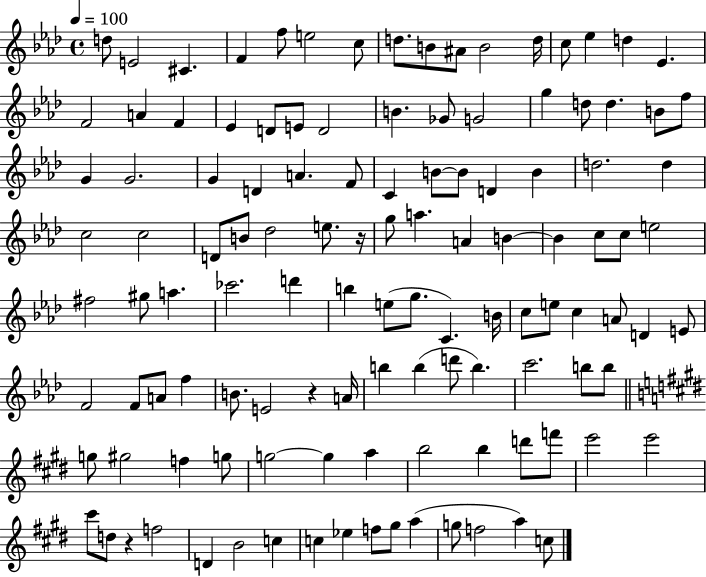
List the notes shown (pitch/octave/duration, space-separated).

D5/e E4/h C#4/q. F4/q F5/e E5/h C5/e D5/e. B4/e A#4/e B4/h D5/s C5/e Eb5/q D5/q Eb4/q. F4/h A4/q F4/q Eb4/q D4/e E4/e D4/h B4/q. Gb4/e G4/h G5/q D5/e D5/q. B4/e F5/e G4/q G4/h. G4/q D4/q A4/q. F4/e C4/q B4/e B4/e D4/q B4/q D5/h. D5/q C5/h C5/h D4/e B4/e Db5/h E5/e. R/s G5/e A5/q. A4/q B4/q B4/q C5/e C5/e E5/h F#5/h G#5/e A5/q. Cb6/h. D6/q B5/q E5/e G5/e. C4/q. B4/s C5/e E5/e C5/q A4/e D4/q E4/e F4/h F4/e A4/e F5/q B4/e. E4/h R/q A4/s B5/q B5/q D6/e B5/q. C6/h. B5/e B5/e G5/e G#5/h F5/q G5/e G5/h G5/q A5/q B5/h B5/q D6/e F6/e E6/h E6/h C#6/e D5/e R/q F5/h D4/q B4/h C5/q C5/q Eb5/q F5/e G#5/e A5/q G5/e F5/h A5/q C5/e